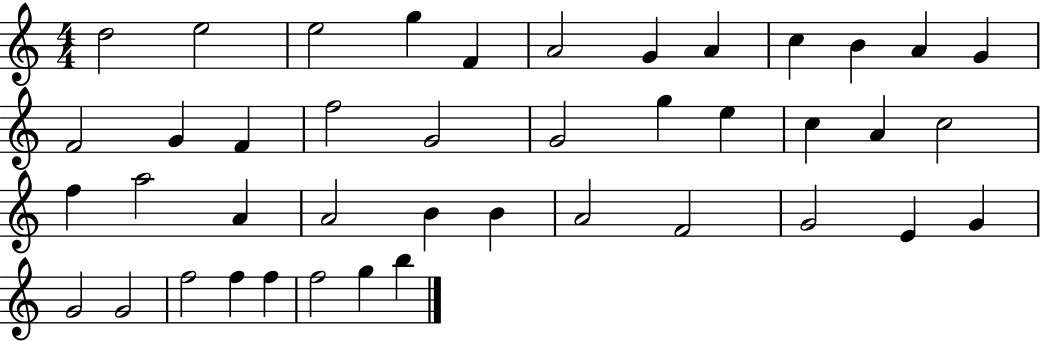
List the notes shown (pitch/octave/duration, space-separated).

D5/h E5/h E5/h G5/q F4/q A4/h G4/q A4/q C5/q B4/q A4/q G4/q F4/h G4/q F4/q F5/h G4/h G4/h G5/q E5/q C5/q A4/q C5/h F5/q A5/h A4/q A4/h B4/q B4/q A4/h F4/h G4/h E4/q G4/q G4/h G4/h F5/h F5/q F5/q F5/h G5/q B5/q